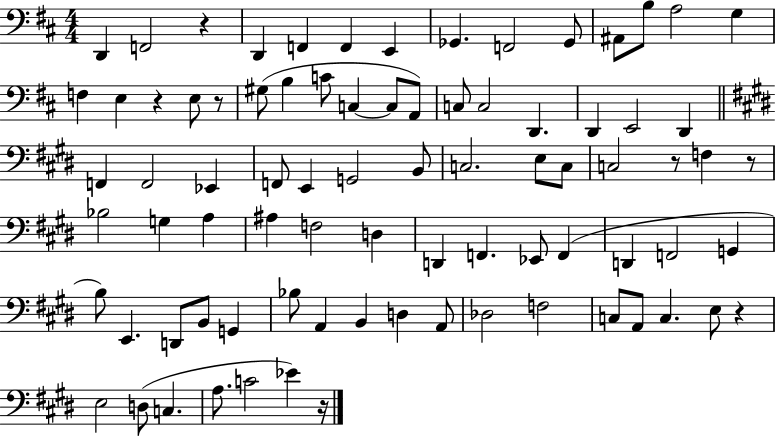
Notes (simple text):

D2/q F2/h R/q D2/q F2/q F2/q E2/q Gb2/q. F2/h Gb2/e A#2/e B3/e A3/h G3/q F3/q E3/q R/q E3/e R/e G#3/e B3/q C4/e C3/q C3/e A2/e C3/e C3/h D2/q. D2/q E2/h D2/q F2/q F2/h Eb2/q F2/e E2/q G2/h B2/e C3/h. E3/e C3/e C3/h R/e F3/q R/e Bb3/h G3/q A3/q A#3/q F3/h D3/q D2/q F2/q. Eb2/e F2/q D2/q F2/h G2/q B3/e E2/q. D2/e B2/e G2/q Bb3/e A2/q B2/q D3/q A2/e Db3/h F3/h C3/e A2/e C3/q. E3/e R/q E3/h D3/e C3/q. A3/e. C4/h Eb4/q R/s